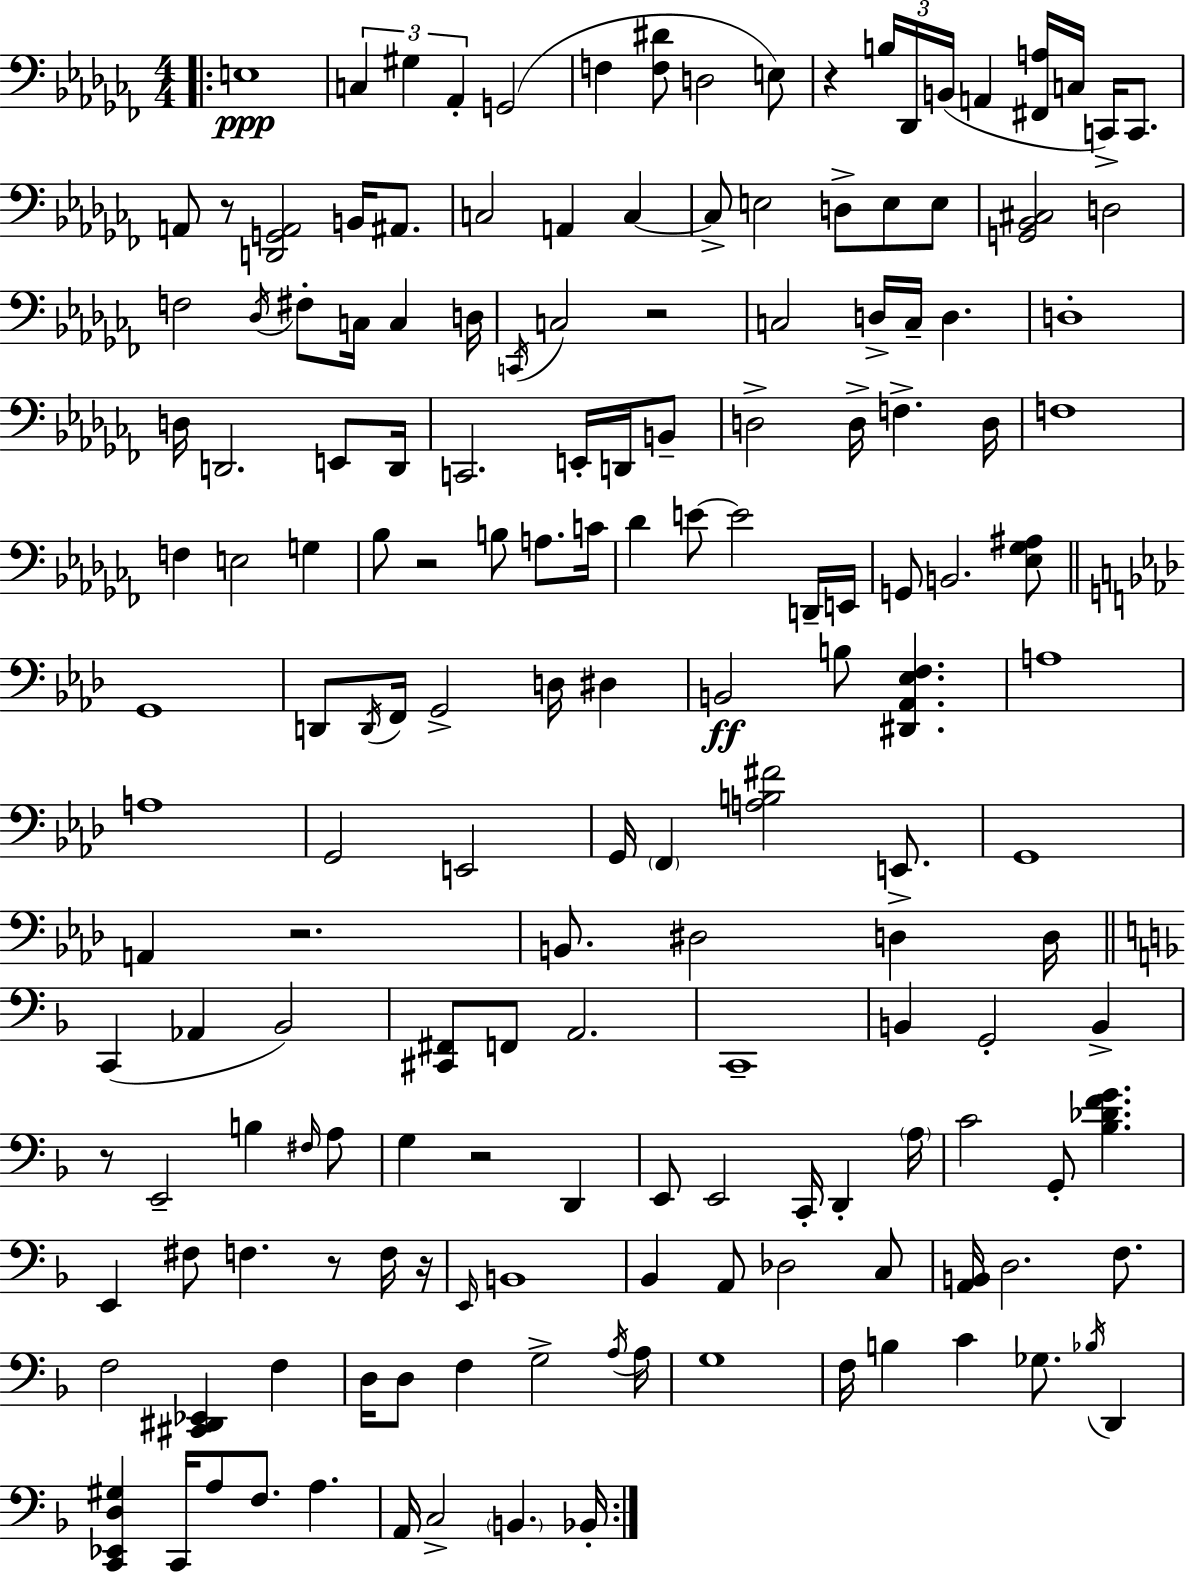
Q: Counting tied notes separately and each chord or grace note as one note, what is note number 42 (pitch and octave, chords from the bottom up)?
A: C3